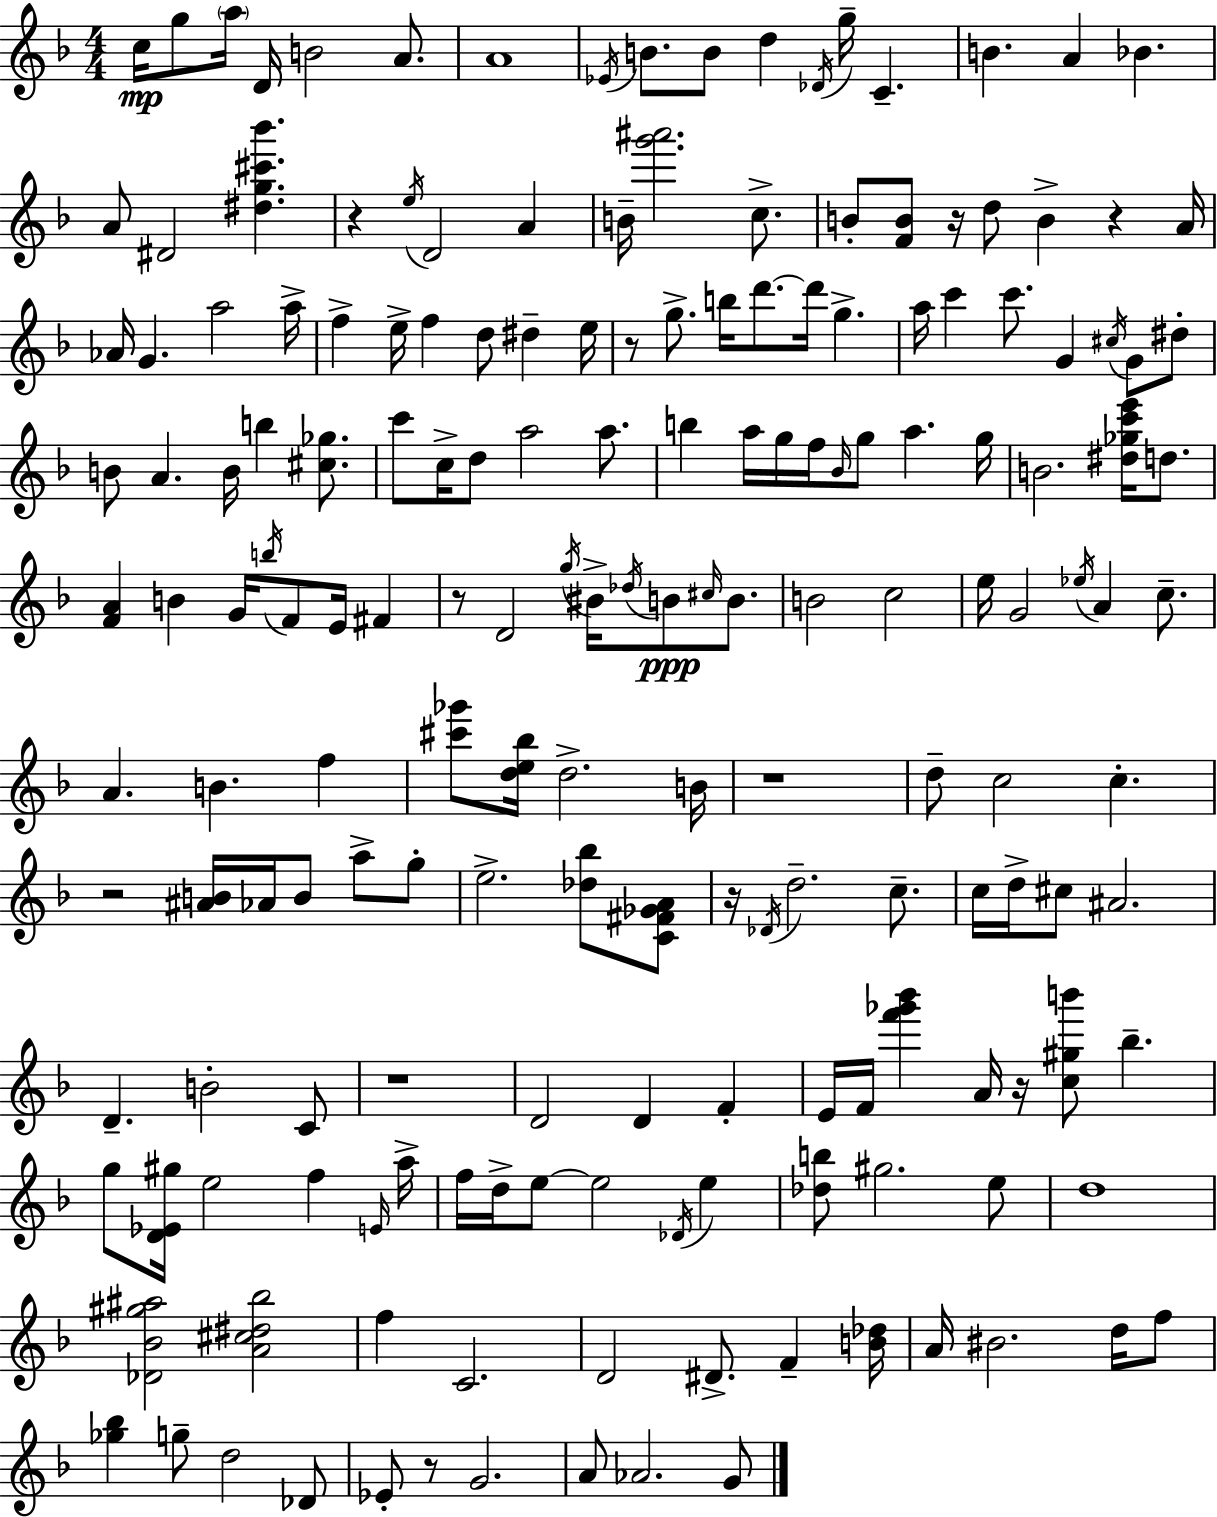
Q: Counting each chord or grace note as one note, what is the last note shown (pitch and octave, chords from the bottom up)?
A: G4